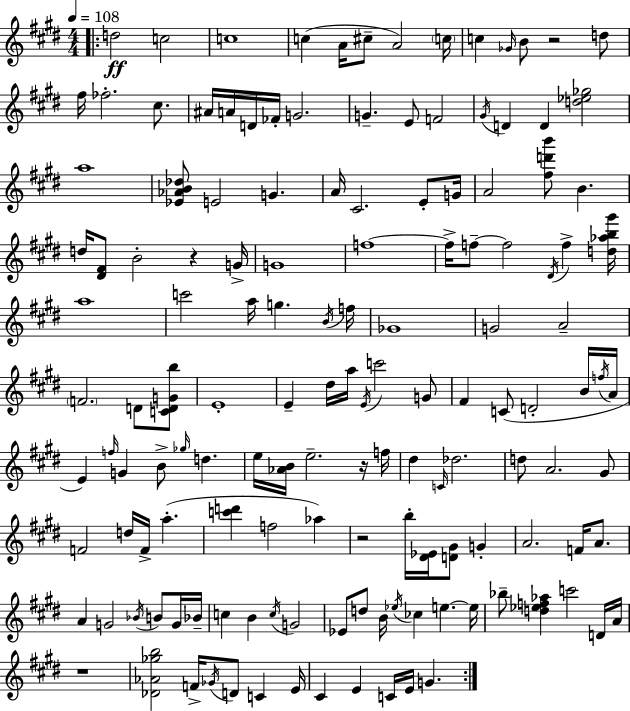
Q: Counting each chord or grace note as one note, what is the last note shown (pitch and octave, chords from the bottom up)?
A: G4